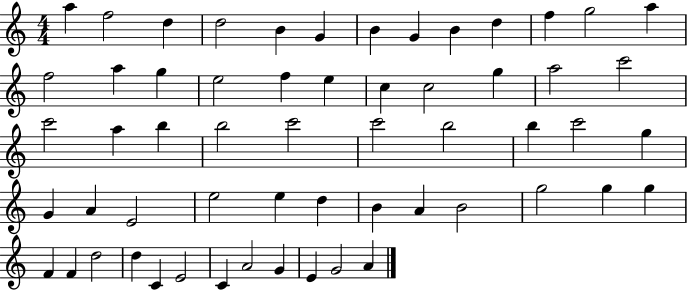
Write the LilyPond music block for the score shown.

{
  \clef treble
  \numericTimeSignature
  \time 4/4
  \key c \major
  a''4 f''2 d''4 | d''2 b'4 g'4 | b'4 g'4 b'4 d''4 | f''4 g''2 a''4 | \break f''2 a''4 g''4 | e''2 f''4 e''4 | c''4 c''2 g''4 | a''2 c'''2 | \break c'''2 a''4 b''4 | b''2 c'''2 | c'''2 b''2 | b''4 c'''2 g''4 | \break g'4 a'4 e'2 | e''2 e''4 d''4 | b'4 a'4 b'2 | g''2 g''4 g''4 | \break f'4 f'4 d''2 | d''4 c'4 e'2 | c'4 a'2 g'4 | e'4 g'2 a'4 | \break \bar "|."
}